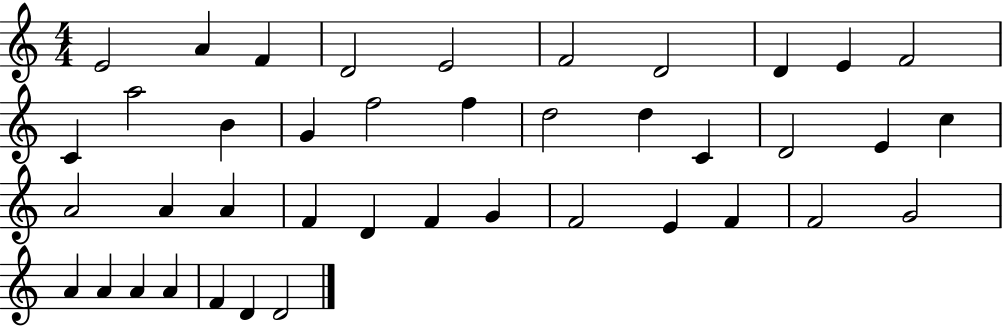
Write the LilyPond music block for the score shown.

{
  \clef treble
  \numericTimeSignature
  \time 4/4
  \key c \major
  e'2 a'4 f'4 | d'2 e'2 | f'2 d'2 | d'4 e'4 f'2 | \break c'4 a''2 b'4 | g'4 f''2 f''4 | d''2 d''4 c'4 | d'2 e'4 c''4 | \break a'2 a'4 a'4 | f'4 d'4 f'4 g'4 | f'2 e'4 f'4 | f'2 g'2 | \break a'4 a'4 a'4 a'4 | f'4 d'4 d'2 | \bar "|."
}